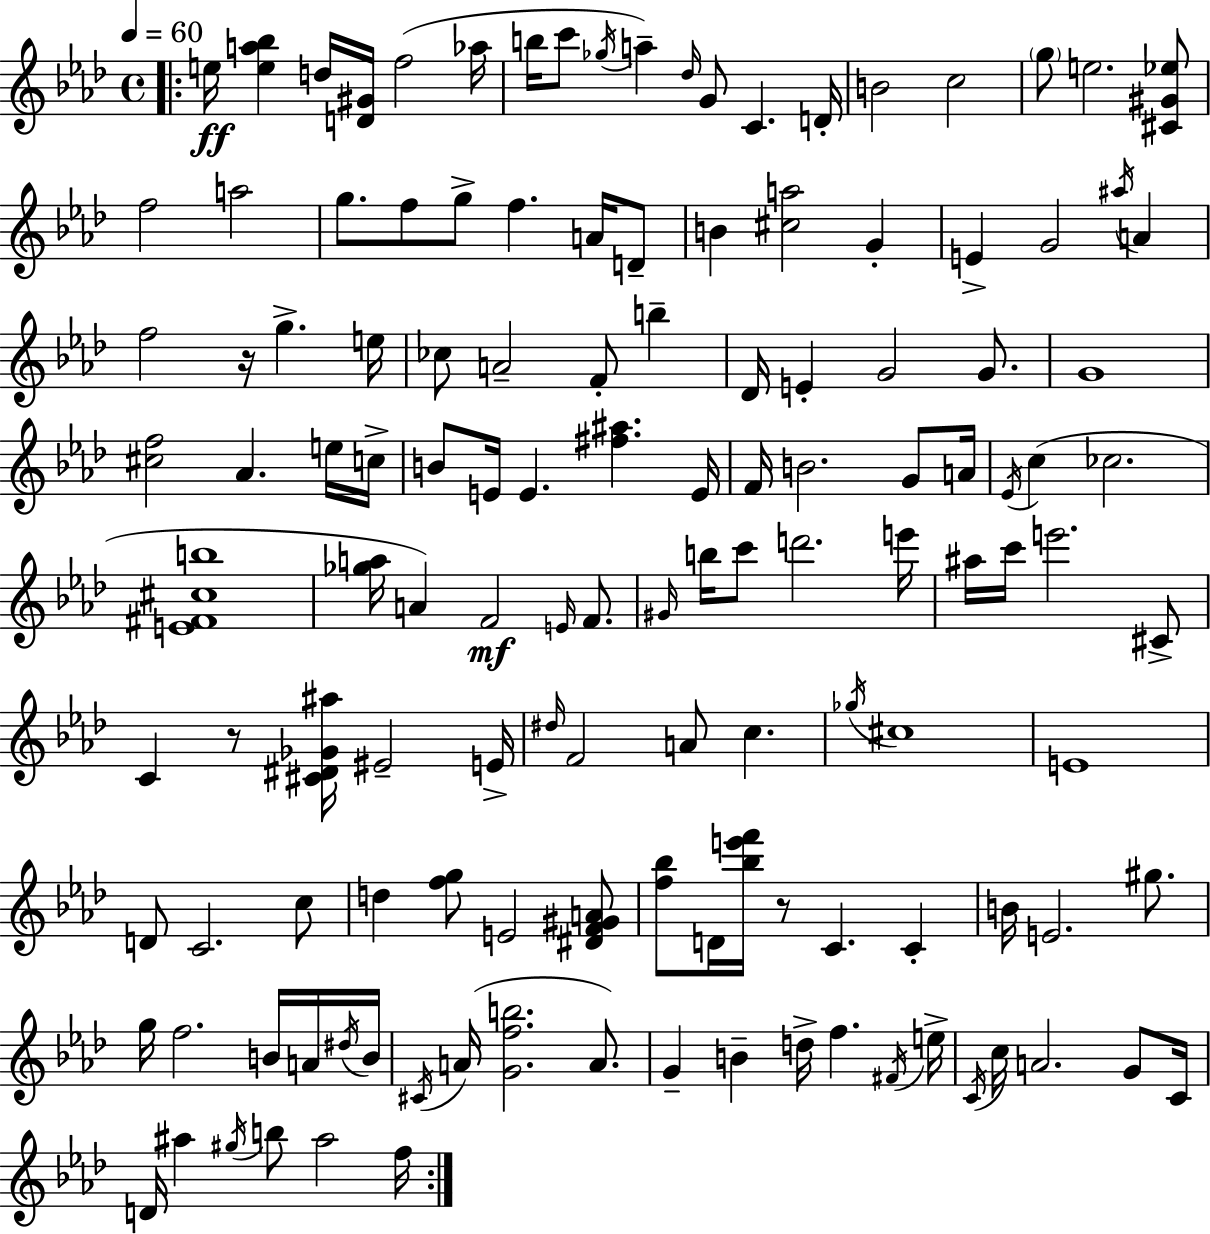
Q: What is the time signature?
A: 4/4